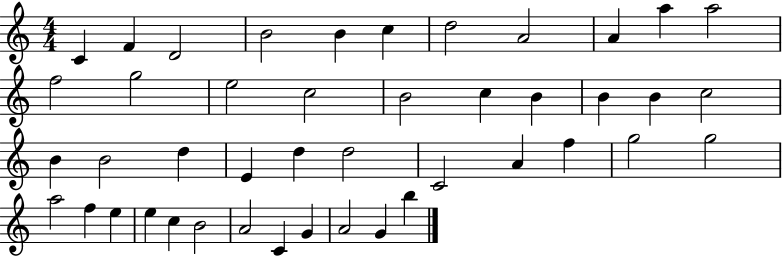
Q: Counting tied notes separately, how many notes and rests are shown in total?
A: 44